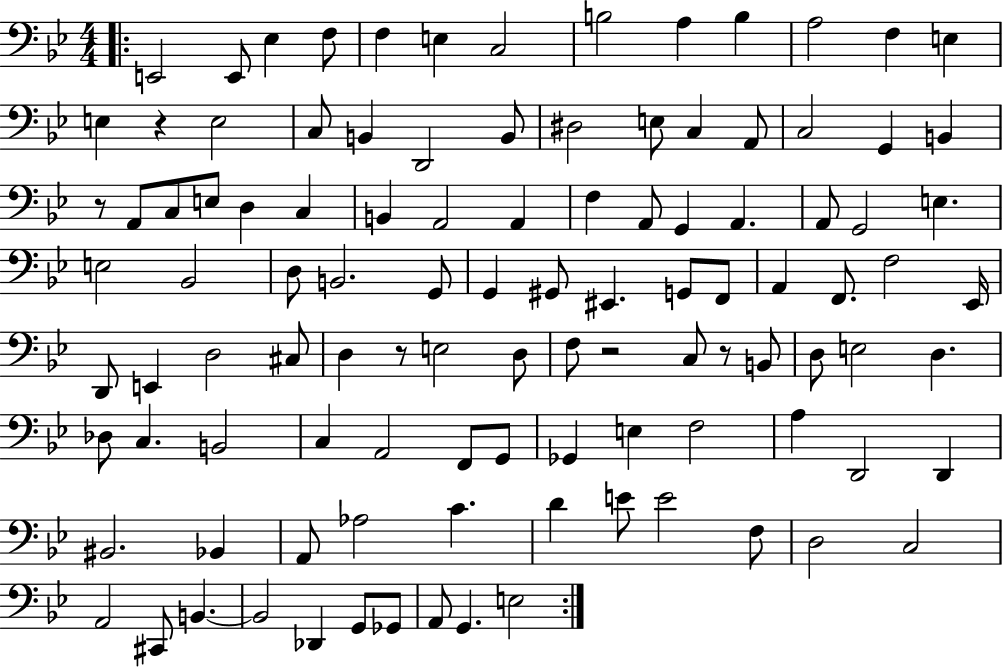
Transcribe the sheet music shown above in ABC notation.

X:1
T:
M:4/4
L:1/8
K:Bb clef=bass
|: =E,,4 =E,, _E,2 F, | F,2 =E,2 C,4 | =B,4 A,2 =B,2 | A,4 F,2 =E,2 |
=E,2 z2 =E,4 | C, =B,,2 D,,4 =B,, | ^D,4 =E, C,2 A,, | C,4 G,,2 =B,,2 |
z A,, C, =E, D,2 C,2 | =B,,2 A,,4 A,,2 | F,2 A,, G,,2 A,,3 | A,, G,,4 =E,3 |
=E,4 B,,4 | D, =B,,6 G,, | G,,2 ^G,, ^E,,3 =G,, F,, | A,,2 F,,3/2 F,4 E,,/2 |
D,, =E,,2 D,4 ^C, | D,2 z =E,4 D, | F, z4 C, z =B,, | D, =E,4 D,3 |
_D, C,3 =B,,4 | C,2 A,,4 F,, G,, | _G,,2 =E,2 F,4 | A,2 D,,4 D,,2 |
^B,,6 _B,,2 | A,, _A,4 C3 | D2 =E =E4 F, | D,4 C,4 |
A,,4 ^C,, =B,,3- | =B,,4 _D,,2 G,, _G,, | A,, G,,3 =E,4 :|